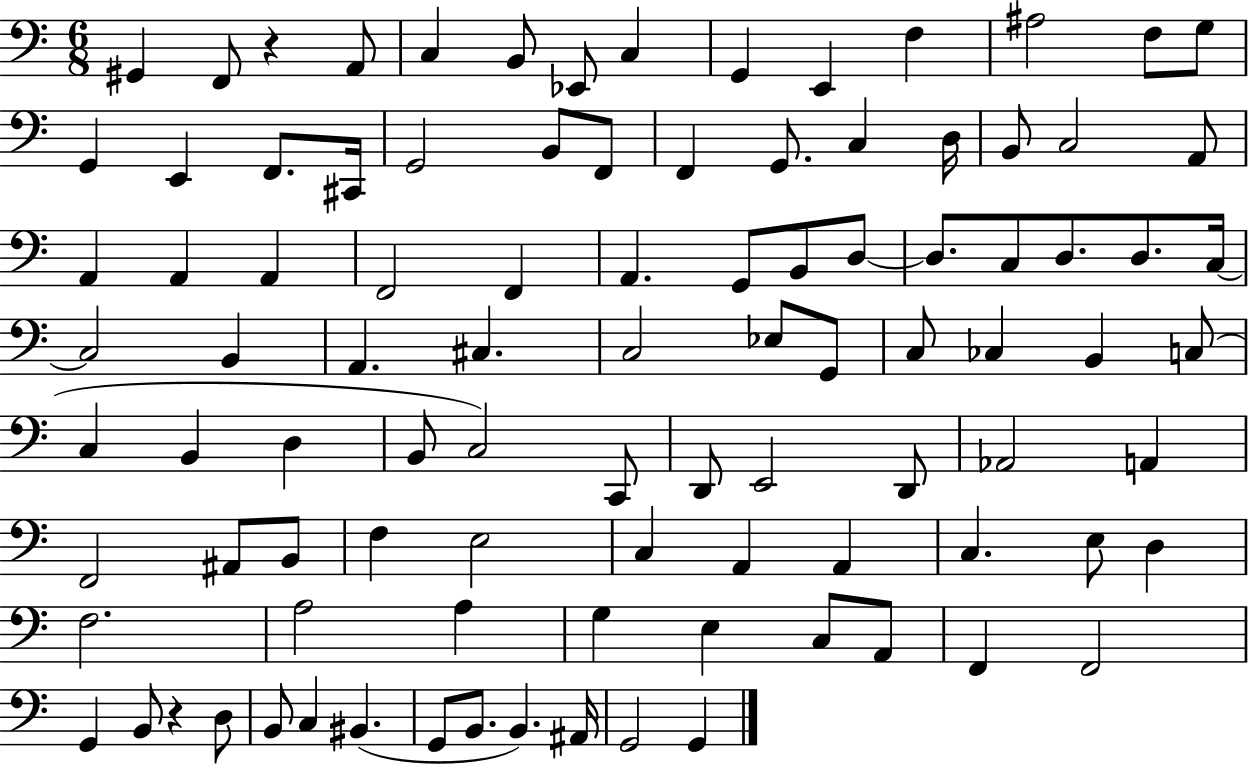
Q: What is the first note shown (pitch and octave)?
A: G#2